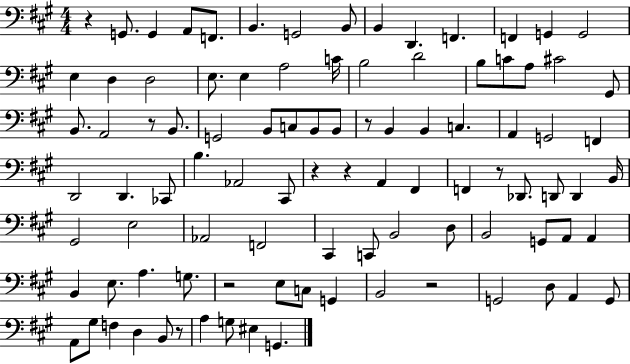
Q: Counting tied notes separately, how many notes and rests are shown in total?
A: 96